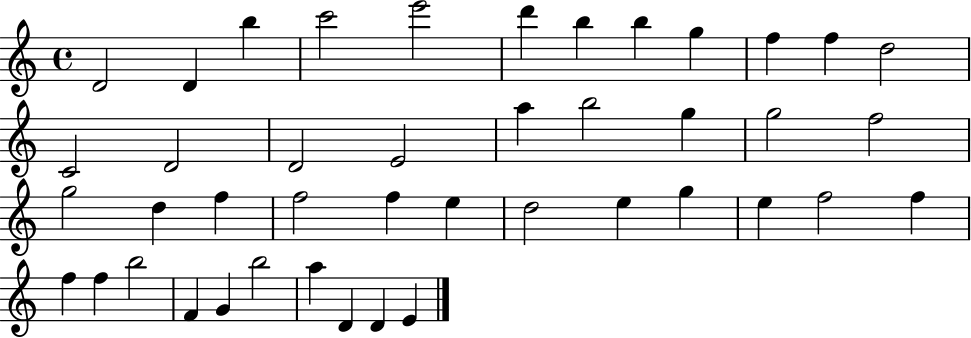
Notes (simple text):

D4/h D4/q B5/q C6/h E6/h D6/q B5/q B5/q G5/q F5/q F5/q D5/h C4/h D4/h D4/h E4/h A5/q B5/h G5/q G5/h F5/h G5/h D5/q F5/q F5/h F5/q E5/q D5/h E5/q G5/q E5/q F5/h F5/q F5/q F5/q B5/h F4/q G4/q B5/h A5/q D4/q D4/q E4/q